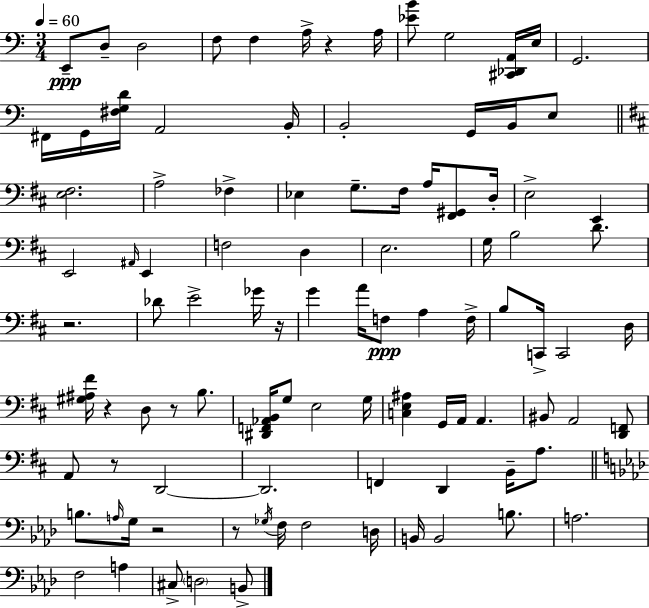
X:1
T:
M:3/4
L:1/8
Q:1/4=60
K:C clef=bass
!ppp!!tenuto!E,, !tenuto!D, D,4 | F, F,2 !accent!A,/2 z2 A,/2 | [_EB] G,4 [^C,,_D,,A,,]/2 =E,/2 | G,,6 |
^F,,/2 G,,/2 [^F,G,D]/2 A,,4 .B,,/2 | .B,,4 G,,/2 B,,/2 E, ||
K:D clef=bass
[E,F,]6 | !accent!A,4 !accent!_F,2 | _E,2 !tenuto!G,3/2 F,/2 A,/2 [F,,^G,,] .D,/2 | !accent!E,4 E,,2 |
E,,4 {^A,,/2} E,,2 | =F,4 D,2 | E,6 | G,/2 B,4 D3/2 |
z6 | _D !accent!E4 _G/2 z/2 | G2 A/2 !ppp!=F, A,2 !accent!=F,/2 | B, !accent!=C,,/2 =C,,4 D,/2 |
[^G,^A,F]/2 z2 D, z B,3/2 | [^D,,=F,,_A,,B,,]/2 G, E,4 G,/2 | [=C,E,^A,]2 G,,/2 =A,,/2 =A,,3 | ^B,, A,,4 [D,,=F,,] |
A,, z D,,4- | D,,6 | =F,,2 D,,2 !tenuto!B,,/2 A,3/2 ||
K:Ab clef=bass
=B,3/2 {=A,/2} G,/2 z4 | z {/_G,/2} F,/2 F,4 =D,/2 | =B,,/2 =B,,4 =B,3/2 | =A,6 |
F,4 =A,2 | !accent!^C, =D,4 !accent!=B,, |]